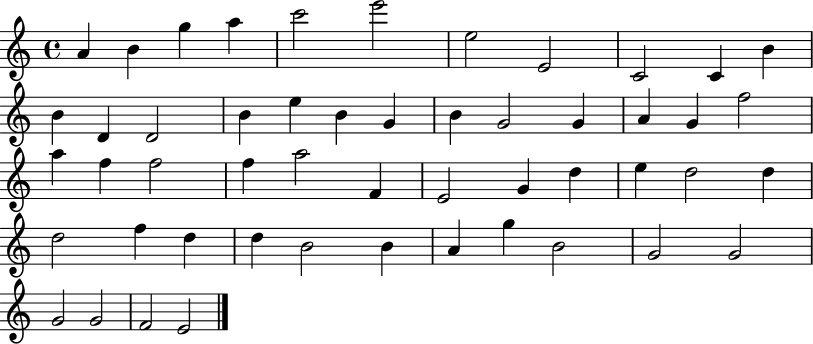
{
  \clef treble
  \time 4/4
  \defaultTimeSignature
  \key c \major
  a'4 b'4 g''4 a''4 | c'''2 e'''2 | e''2 e'2 | c'2 c'4 b'4 | \break b'4 d'4 d'2 | b'4 e''4 b'4 g'4 | b'4 g'2 g'4 | a'4 g'4 f''2 | \break a''4 f''4 f''2 | f''4 a''2 f'4 | e'2 g'4 d''4 | e''4 d''2 d''4 | \break d''2 f''4 d''4 | d''4 b'2 b'4 | a'4 g''4 b'2 | g'2 g'2 | \break g'2 g'2 | f'2 e'2 | \bar "|."
}